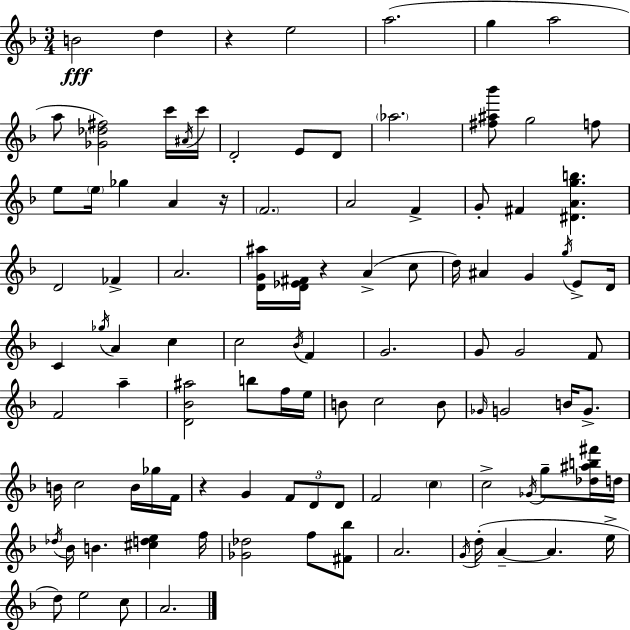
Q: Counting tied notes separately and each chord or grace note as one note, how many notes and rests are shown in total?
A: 103